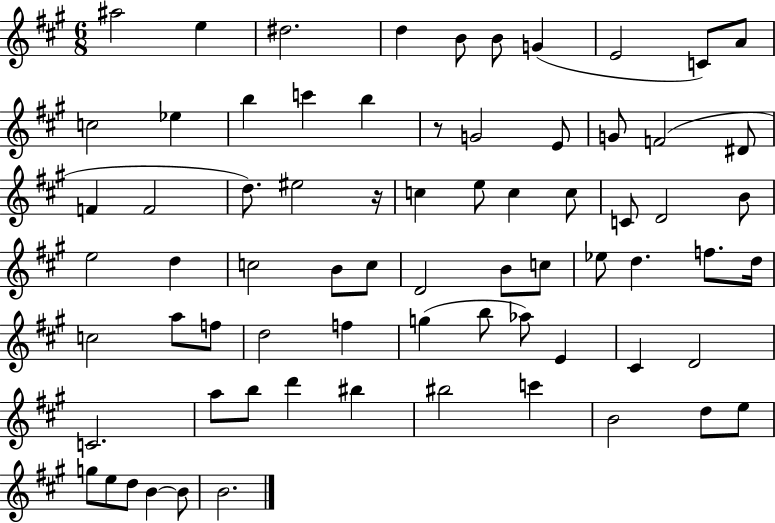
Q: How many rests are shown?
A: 2